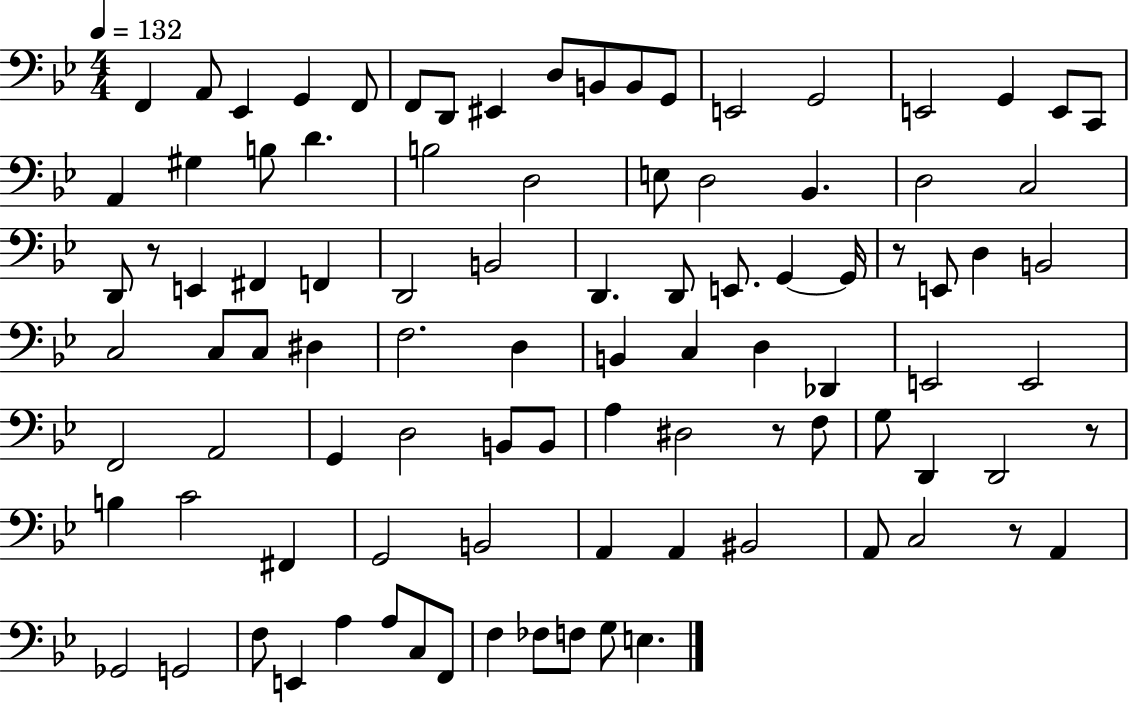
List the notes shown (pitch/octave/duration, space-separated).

F2/q A2/e Eb2/q G2/q F2/e F2/e D2/e E#2/q D3/e B2/e B2/e G2/e E2/h G2/h E2/h G2/q E2/e C2/e A2/q G#3/q B3/e D4/q. B3/h D3/h E3/e D3/h Bb2/q. D3/h C3/h D2/e R/e E2/q F#2/q F2/q D2/h B2/h D2/q. D2/e E2/e. G2/q G2/s R/e E2/e D3/q B2/h C3/h C3/e C3/e D#3/q F3/h. D3/q B2/q C3/q D3/q Db2/q E2/h E2/h F2/h A2/h G2/q D3/h B2/e B2/e A3/q D#3/h R/e F3/e G3/e D2/q D2/h R/e B3/q C4/h F#2/q G2/h B2/h A2/q A2/q B#2/h A2/e C3/h R/e A2/q Gb2/h G2/h F3/e E2/q A3/q A3/e C3/e F2/e F3/q Fb3/e F3/e G3/e E3/q.